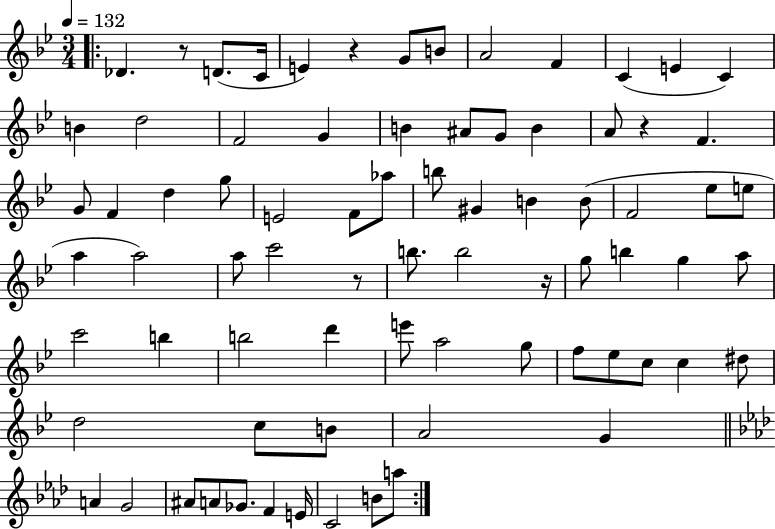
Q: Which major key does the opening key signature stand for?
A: Bb major